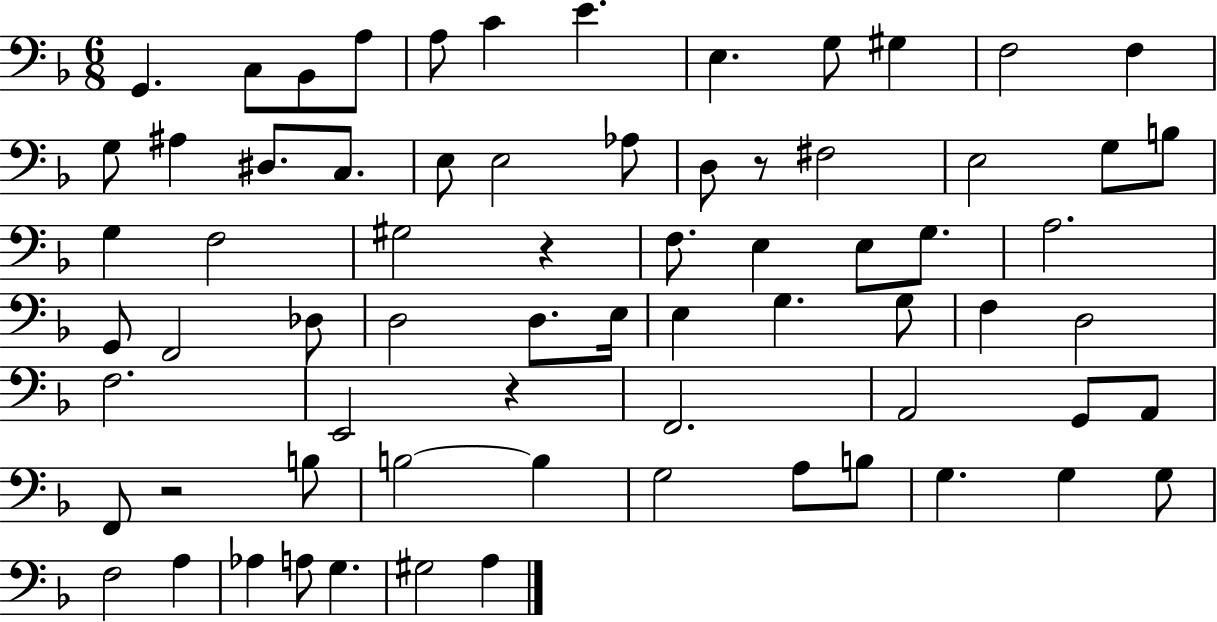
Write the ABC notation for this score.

X:1
T:
M:6/8
L:1/8
K:F clef=bass
G,,3 C, B,, A, | A, C2 E3 | E,3 G, ^G,2 | F,4 F,2 |
G, ^A,2 ^D,3/2 C,3/2 | E, E,4 _A, | D, z ^F,4 | E,4 G, =B, |
G,2 F,4 | ^G,4 z2 | F,3/2 E,2 E, G,3/2 | A,6 |
G,, F,,4 _D, | D,4 D,3/2 E,/2 | E,2 G,3 G, | F,2 D,4 |
F,6 | E,,4 z2 | F,,6 | A,,4 G,, A,, |
F,, z4 =B, | =B,4- =B,2 | G,4 A, =B, | G,3 G,2 G, |
F,4 A,2 | _A,2 =A, G,3 | ^G,4 A,2 |]